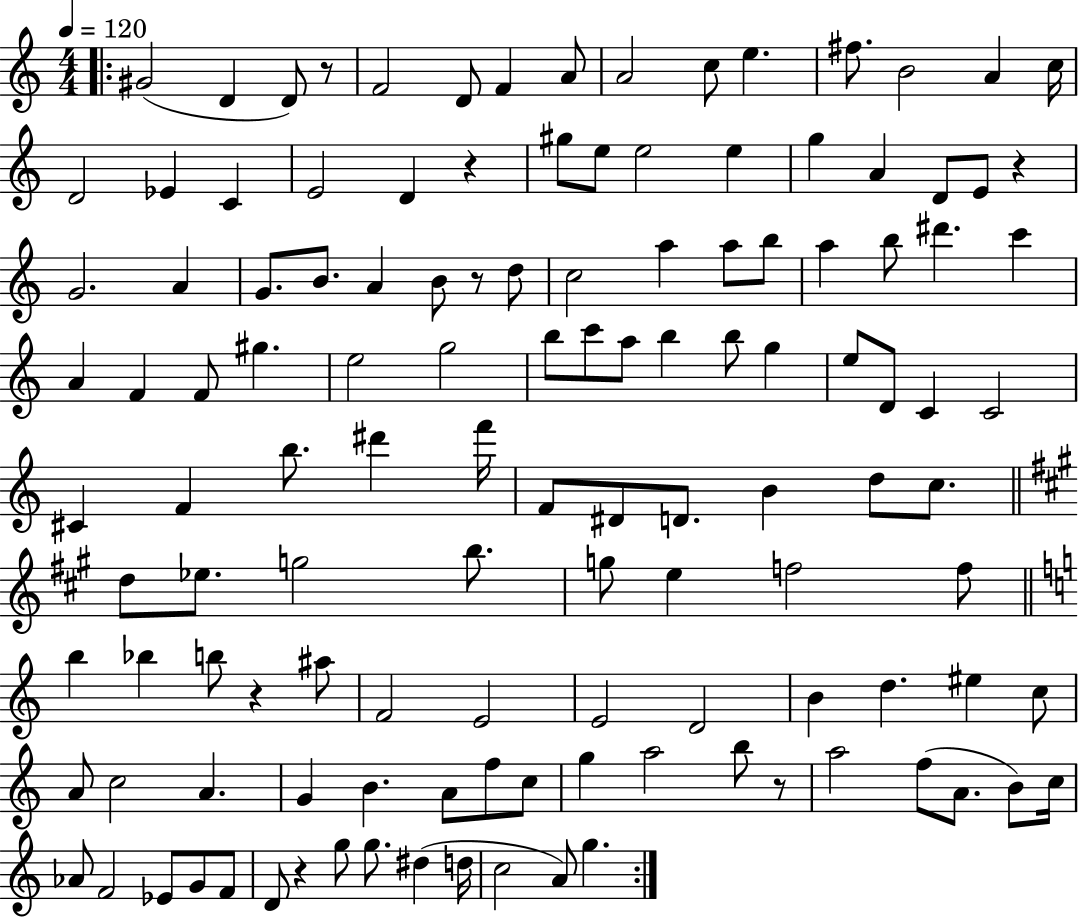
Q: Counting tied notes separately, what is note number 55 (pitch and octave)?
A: E5